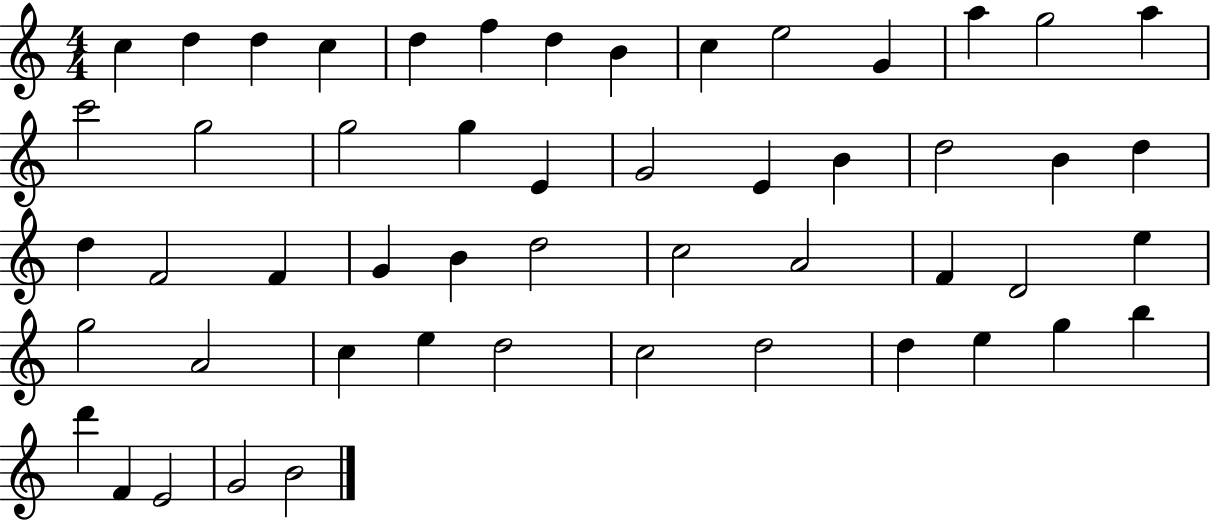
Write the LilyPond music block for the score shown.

{
  \clef treble
  \numericTimeSignature
  \time 4/4
  \key c \major
  c''4 d''4 d''4 c''4 | d''4 f''4 d''4 b'4 | c''4 e''2 g'4 | a''4 g''2 a''4 | \break c'''2 g''2 | g''2 g''4 e'4 | g'2 e'4 b'4 | d''2 b'4 d''4 | \break d''4 f'2 f'4 | g'4 b'4 d''2 | c''2 a'2 | f'4 d'2 e''4 | \break g''2 a'2 | c''4 e''4 d''2 | c''2 d''2 | d''4 e''4 g''4 b''4 | \break d'''4 f'4 e'2 | g'2 b'2 | \bar "|."
}